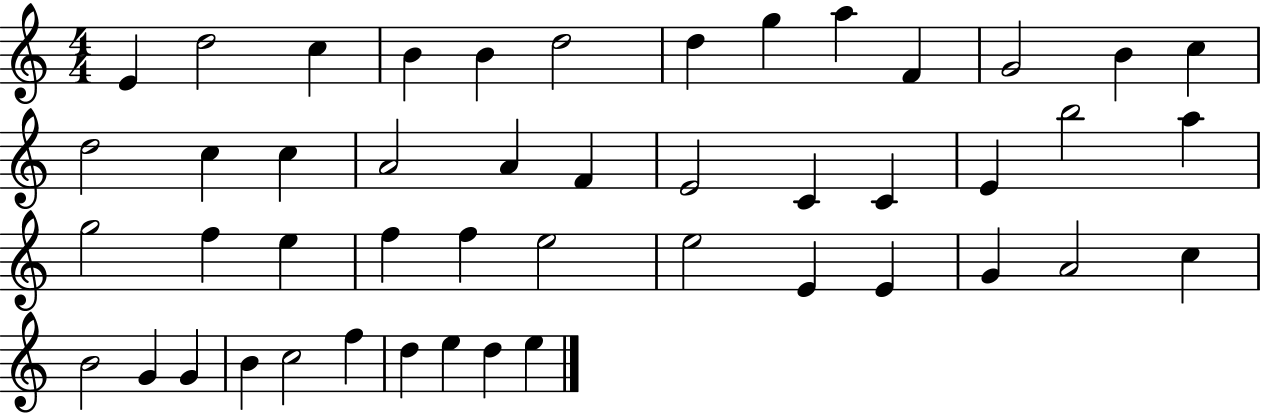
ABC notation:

X:1
T:
M:4/4
L:1/8
K:C
E2 d4 c2 | B2 B2 d4 | d2 g2 a2 F2 | G4 B2 c2 |
d4 c2 c2 | A4 A2 F2 | E4 C2 C2 | E2 b4 a2 |
g4 f2 e2 | f2 f2 e4 | e4 E2 E2 | G2 A4 c2 |
B4 G2 G2 | B2 c4 f2 | d2 e2 d2 e2 |]